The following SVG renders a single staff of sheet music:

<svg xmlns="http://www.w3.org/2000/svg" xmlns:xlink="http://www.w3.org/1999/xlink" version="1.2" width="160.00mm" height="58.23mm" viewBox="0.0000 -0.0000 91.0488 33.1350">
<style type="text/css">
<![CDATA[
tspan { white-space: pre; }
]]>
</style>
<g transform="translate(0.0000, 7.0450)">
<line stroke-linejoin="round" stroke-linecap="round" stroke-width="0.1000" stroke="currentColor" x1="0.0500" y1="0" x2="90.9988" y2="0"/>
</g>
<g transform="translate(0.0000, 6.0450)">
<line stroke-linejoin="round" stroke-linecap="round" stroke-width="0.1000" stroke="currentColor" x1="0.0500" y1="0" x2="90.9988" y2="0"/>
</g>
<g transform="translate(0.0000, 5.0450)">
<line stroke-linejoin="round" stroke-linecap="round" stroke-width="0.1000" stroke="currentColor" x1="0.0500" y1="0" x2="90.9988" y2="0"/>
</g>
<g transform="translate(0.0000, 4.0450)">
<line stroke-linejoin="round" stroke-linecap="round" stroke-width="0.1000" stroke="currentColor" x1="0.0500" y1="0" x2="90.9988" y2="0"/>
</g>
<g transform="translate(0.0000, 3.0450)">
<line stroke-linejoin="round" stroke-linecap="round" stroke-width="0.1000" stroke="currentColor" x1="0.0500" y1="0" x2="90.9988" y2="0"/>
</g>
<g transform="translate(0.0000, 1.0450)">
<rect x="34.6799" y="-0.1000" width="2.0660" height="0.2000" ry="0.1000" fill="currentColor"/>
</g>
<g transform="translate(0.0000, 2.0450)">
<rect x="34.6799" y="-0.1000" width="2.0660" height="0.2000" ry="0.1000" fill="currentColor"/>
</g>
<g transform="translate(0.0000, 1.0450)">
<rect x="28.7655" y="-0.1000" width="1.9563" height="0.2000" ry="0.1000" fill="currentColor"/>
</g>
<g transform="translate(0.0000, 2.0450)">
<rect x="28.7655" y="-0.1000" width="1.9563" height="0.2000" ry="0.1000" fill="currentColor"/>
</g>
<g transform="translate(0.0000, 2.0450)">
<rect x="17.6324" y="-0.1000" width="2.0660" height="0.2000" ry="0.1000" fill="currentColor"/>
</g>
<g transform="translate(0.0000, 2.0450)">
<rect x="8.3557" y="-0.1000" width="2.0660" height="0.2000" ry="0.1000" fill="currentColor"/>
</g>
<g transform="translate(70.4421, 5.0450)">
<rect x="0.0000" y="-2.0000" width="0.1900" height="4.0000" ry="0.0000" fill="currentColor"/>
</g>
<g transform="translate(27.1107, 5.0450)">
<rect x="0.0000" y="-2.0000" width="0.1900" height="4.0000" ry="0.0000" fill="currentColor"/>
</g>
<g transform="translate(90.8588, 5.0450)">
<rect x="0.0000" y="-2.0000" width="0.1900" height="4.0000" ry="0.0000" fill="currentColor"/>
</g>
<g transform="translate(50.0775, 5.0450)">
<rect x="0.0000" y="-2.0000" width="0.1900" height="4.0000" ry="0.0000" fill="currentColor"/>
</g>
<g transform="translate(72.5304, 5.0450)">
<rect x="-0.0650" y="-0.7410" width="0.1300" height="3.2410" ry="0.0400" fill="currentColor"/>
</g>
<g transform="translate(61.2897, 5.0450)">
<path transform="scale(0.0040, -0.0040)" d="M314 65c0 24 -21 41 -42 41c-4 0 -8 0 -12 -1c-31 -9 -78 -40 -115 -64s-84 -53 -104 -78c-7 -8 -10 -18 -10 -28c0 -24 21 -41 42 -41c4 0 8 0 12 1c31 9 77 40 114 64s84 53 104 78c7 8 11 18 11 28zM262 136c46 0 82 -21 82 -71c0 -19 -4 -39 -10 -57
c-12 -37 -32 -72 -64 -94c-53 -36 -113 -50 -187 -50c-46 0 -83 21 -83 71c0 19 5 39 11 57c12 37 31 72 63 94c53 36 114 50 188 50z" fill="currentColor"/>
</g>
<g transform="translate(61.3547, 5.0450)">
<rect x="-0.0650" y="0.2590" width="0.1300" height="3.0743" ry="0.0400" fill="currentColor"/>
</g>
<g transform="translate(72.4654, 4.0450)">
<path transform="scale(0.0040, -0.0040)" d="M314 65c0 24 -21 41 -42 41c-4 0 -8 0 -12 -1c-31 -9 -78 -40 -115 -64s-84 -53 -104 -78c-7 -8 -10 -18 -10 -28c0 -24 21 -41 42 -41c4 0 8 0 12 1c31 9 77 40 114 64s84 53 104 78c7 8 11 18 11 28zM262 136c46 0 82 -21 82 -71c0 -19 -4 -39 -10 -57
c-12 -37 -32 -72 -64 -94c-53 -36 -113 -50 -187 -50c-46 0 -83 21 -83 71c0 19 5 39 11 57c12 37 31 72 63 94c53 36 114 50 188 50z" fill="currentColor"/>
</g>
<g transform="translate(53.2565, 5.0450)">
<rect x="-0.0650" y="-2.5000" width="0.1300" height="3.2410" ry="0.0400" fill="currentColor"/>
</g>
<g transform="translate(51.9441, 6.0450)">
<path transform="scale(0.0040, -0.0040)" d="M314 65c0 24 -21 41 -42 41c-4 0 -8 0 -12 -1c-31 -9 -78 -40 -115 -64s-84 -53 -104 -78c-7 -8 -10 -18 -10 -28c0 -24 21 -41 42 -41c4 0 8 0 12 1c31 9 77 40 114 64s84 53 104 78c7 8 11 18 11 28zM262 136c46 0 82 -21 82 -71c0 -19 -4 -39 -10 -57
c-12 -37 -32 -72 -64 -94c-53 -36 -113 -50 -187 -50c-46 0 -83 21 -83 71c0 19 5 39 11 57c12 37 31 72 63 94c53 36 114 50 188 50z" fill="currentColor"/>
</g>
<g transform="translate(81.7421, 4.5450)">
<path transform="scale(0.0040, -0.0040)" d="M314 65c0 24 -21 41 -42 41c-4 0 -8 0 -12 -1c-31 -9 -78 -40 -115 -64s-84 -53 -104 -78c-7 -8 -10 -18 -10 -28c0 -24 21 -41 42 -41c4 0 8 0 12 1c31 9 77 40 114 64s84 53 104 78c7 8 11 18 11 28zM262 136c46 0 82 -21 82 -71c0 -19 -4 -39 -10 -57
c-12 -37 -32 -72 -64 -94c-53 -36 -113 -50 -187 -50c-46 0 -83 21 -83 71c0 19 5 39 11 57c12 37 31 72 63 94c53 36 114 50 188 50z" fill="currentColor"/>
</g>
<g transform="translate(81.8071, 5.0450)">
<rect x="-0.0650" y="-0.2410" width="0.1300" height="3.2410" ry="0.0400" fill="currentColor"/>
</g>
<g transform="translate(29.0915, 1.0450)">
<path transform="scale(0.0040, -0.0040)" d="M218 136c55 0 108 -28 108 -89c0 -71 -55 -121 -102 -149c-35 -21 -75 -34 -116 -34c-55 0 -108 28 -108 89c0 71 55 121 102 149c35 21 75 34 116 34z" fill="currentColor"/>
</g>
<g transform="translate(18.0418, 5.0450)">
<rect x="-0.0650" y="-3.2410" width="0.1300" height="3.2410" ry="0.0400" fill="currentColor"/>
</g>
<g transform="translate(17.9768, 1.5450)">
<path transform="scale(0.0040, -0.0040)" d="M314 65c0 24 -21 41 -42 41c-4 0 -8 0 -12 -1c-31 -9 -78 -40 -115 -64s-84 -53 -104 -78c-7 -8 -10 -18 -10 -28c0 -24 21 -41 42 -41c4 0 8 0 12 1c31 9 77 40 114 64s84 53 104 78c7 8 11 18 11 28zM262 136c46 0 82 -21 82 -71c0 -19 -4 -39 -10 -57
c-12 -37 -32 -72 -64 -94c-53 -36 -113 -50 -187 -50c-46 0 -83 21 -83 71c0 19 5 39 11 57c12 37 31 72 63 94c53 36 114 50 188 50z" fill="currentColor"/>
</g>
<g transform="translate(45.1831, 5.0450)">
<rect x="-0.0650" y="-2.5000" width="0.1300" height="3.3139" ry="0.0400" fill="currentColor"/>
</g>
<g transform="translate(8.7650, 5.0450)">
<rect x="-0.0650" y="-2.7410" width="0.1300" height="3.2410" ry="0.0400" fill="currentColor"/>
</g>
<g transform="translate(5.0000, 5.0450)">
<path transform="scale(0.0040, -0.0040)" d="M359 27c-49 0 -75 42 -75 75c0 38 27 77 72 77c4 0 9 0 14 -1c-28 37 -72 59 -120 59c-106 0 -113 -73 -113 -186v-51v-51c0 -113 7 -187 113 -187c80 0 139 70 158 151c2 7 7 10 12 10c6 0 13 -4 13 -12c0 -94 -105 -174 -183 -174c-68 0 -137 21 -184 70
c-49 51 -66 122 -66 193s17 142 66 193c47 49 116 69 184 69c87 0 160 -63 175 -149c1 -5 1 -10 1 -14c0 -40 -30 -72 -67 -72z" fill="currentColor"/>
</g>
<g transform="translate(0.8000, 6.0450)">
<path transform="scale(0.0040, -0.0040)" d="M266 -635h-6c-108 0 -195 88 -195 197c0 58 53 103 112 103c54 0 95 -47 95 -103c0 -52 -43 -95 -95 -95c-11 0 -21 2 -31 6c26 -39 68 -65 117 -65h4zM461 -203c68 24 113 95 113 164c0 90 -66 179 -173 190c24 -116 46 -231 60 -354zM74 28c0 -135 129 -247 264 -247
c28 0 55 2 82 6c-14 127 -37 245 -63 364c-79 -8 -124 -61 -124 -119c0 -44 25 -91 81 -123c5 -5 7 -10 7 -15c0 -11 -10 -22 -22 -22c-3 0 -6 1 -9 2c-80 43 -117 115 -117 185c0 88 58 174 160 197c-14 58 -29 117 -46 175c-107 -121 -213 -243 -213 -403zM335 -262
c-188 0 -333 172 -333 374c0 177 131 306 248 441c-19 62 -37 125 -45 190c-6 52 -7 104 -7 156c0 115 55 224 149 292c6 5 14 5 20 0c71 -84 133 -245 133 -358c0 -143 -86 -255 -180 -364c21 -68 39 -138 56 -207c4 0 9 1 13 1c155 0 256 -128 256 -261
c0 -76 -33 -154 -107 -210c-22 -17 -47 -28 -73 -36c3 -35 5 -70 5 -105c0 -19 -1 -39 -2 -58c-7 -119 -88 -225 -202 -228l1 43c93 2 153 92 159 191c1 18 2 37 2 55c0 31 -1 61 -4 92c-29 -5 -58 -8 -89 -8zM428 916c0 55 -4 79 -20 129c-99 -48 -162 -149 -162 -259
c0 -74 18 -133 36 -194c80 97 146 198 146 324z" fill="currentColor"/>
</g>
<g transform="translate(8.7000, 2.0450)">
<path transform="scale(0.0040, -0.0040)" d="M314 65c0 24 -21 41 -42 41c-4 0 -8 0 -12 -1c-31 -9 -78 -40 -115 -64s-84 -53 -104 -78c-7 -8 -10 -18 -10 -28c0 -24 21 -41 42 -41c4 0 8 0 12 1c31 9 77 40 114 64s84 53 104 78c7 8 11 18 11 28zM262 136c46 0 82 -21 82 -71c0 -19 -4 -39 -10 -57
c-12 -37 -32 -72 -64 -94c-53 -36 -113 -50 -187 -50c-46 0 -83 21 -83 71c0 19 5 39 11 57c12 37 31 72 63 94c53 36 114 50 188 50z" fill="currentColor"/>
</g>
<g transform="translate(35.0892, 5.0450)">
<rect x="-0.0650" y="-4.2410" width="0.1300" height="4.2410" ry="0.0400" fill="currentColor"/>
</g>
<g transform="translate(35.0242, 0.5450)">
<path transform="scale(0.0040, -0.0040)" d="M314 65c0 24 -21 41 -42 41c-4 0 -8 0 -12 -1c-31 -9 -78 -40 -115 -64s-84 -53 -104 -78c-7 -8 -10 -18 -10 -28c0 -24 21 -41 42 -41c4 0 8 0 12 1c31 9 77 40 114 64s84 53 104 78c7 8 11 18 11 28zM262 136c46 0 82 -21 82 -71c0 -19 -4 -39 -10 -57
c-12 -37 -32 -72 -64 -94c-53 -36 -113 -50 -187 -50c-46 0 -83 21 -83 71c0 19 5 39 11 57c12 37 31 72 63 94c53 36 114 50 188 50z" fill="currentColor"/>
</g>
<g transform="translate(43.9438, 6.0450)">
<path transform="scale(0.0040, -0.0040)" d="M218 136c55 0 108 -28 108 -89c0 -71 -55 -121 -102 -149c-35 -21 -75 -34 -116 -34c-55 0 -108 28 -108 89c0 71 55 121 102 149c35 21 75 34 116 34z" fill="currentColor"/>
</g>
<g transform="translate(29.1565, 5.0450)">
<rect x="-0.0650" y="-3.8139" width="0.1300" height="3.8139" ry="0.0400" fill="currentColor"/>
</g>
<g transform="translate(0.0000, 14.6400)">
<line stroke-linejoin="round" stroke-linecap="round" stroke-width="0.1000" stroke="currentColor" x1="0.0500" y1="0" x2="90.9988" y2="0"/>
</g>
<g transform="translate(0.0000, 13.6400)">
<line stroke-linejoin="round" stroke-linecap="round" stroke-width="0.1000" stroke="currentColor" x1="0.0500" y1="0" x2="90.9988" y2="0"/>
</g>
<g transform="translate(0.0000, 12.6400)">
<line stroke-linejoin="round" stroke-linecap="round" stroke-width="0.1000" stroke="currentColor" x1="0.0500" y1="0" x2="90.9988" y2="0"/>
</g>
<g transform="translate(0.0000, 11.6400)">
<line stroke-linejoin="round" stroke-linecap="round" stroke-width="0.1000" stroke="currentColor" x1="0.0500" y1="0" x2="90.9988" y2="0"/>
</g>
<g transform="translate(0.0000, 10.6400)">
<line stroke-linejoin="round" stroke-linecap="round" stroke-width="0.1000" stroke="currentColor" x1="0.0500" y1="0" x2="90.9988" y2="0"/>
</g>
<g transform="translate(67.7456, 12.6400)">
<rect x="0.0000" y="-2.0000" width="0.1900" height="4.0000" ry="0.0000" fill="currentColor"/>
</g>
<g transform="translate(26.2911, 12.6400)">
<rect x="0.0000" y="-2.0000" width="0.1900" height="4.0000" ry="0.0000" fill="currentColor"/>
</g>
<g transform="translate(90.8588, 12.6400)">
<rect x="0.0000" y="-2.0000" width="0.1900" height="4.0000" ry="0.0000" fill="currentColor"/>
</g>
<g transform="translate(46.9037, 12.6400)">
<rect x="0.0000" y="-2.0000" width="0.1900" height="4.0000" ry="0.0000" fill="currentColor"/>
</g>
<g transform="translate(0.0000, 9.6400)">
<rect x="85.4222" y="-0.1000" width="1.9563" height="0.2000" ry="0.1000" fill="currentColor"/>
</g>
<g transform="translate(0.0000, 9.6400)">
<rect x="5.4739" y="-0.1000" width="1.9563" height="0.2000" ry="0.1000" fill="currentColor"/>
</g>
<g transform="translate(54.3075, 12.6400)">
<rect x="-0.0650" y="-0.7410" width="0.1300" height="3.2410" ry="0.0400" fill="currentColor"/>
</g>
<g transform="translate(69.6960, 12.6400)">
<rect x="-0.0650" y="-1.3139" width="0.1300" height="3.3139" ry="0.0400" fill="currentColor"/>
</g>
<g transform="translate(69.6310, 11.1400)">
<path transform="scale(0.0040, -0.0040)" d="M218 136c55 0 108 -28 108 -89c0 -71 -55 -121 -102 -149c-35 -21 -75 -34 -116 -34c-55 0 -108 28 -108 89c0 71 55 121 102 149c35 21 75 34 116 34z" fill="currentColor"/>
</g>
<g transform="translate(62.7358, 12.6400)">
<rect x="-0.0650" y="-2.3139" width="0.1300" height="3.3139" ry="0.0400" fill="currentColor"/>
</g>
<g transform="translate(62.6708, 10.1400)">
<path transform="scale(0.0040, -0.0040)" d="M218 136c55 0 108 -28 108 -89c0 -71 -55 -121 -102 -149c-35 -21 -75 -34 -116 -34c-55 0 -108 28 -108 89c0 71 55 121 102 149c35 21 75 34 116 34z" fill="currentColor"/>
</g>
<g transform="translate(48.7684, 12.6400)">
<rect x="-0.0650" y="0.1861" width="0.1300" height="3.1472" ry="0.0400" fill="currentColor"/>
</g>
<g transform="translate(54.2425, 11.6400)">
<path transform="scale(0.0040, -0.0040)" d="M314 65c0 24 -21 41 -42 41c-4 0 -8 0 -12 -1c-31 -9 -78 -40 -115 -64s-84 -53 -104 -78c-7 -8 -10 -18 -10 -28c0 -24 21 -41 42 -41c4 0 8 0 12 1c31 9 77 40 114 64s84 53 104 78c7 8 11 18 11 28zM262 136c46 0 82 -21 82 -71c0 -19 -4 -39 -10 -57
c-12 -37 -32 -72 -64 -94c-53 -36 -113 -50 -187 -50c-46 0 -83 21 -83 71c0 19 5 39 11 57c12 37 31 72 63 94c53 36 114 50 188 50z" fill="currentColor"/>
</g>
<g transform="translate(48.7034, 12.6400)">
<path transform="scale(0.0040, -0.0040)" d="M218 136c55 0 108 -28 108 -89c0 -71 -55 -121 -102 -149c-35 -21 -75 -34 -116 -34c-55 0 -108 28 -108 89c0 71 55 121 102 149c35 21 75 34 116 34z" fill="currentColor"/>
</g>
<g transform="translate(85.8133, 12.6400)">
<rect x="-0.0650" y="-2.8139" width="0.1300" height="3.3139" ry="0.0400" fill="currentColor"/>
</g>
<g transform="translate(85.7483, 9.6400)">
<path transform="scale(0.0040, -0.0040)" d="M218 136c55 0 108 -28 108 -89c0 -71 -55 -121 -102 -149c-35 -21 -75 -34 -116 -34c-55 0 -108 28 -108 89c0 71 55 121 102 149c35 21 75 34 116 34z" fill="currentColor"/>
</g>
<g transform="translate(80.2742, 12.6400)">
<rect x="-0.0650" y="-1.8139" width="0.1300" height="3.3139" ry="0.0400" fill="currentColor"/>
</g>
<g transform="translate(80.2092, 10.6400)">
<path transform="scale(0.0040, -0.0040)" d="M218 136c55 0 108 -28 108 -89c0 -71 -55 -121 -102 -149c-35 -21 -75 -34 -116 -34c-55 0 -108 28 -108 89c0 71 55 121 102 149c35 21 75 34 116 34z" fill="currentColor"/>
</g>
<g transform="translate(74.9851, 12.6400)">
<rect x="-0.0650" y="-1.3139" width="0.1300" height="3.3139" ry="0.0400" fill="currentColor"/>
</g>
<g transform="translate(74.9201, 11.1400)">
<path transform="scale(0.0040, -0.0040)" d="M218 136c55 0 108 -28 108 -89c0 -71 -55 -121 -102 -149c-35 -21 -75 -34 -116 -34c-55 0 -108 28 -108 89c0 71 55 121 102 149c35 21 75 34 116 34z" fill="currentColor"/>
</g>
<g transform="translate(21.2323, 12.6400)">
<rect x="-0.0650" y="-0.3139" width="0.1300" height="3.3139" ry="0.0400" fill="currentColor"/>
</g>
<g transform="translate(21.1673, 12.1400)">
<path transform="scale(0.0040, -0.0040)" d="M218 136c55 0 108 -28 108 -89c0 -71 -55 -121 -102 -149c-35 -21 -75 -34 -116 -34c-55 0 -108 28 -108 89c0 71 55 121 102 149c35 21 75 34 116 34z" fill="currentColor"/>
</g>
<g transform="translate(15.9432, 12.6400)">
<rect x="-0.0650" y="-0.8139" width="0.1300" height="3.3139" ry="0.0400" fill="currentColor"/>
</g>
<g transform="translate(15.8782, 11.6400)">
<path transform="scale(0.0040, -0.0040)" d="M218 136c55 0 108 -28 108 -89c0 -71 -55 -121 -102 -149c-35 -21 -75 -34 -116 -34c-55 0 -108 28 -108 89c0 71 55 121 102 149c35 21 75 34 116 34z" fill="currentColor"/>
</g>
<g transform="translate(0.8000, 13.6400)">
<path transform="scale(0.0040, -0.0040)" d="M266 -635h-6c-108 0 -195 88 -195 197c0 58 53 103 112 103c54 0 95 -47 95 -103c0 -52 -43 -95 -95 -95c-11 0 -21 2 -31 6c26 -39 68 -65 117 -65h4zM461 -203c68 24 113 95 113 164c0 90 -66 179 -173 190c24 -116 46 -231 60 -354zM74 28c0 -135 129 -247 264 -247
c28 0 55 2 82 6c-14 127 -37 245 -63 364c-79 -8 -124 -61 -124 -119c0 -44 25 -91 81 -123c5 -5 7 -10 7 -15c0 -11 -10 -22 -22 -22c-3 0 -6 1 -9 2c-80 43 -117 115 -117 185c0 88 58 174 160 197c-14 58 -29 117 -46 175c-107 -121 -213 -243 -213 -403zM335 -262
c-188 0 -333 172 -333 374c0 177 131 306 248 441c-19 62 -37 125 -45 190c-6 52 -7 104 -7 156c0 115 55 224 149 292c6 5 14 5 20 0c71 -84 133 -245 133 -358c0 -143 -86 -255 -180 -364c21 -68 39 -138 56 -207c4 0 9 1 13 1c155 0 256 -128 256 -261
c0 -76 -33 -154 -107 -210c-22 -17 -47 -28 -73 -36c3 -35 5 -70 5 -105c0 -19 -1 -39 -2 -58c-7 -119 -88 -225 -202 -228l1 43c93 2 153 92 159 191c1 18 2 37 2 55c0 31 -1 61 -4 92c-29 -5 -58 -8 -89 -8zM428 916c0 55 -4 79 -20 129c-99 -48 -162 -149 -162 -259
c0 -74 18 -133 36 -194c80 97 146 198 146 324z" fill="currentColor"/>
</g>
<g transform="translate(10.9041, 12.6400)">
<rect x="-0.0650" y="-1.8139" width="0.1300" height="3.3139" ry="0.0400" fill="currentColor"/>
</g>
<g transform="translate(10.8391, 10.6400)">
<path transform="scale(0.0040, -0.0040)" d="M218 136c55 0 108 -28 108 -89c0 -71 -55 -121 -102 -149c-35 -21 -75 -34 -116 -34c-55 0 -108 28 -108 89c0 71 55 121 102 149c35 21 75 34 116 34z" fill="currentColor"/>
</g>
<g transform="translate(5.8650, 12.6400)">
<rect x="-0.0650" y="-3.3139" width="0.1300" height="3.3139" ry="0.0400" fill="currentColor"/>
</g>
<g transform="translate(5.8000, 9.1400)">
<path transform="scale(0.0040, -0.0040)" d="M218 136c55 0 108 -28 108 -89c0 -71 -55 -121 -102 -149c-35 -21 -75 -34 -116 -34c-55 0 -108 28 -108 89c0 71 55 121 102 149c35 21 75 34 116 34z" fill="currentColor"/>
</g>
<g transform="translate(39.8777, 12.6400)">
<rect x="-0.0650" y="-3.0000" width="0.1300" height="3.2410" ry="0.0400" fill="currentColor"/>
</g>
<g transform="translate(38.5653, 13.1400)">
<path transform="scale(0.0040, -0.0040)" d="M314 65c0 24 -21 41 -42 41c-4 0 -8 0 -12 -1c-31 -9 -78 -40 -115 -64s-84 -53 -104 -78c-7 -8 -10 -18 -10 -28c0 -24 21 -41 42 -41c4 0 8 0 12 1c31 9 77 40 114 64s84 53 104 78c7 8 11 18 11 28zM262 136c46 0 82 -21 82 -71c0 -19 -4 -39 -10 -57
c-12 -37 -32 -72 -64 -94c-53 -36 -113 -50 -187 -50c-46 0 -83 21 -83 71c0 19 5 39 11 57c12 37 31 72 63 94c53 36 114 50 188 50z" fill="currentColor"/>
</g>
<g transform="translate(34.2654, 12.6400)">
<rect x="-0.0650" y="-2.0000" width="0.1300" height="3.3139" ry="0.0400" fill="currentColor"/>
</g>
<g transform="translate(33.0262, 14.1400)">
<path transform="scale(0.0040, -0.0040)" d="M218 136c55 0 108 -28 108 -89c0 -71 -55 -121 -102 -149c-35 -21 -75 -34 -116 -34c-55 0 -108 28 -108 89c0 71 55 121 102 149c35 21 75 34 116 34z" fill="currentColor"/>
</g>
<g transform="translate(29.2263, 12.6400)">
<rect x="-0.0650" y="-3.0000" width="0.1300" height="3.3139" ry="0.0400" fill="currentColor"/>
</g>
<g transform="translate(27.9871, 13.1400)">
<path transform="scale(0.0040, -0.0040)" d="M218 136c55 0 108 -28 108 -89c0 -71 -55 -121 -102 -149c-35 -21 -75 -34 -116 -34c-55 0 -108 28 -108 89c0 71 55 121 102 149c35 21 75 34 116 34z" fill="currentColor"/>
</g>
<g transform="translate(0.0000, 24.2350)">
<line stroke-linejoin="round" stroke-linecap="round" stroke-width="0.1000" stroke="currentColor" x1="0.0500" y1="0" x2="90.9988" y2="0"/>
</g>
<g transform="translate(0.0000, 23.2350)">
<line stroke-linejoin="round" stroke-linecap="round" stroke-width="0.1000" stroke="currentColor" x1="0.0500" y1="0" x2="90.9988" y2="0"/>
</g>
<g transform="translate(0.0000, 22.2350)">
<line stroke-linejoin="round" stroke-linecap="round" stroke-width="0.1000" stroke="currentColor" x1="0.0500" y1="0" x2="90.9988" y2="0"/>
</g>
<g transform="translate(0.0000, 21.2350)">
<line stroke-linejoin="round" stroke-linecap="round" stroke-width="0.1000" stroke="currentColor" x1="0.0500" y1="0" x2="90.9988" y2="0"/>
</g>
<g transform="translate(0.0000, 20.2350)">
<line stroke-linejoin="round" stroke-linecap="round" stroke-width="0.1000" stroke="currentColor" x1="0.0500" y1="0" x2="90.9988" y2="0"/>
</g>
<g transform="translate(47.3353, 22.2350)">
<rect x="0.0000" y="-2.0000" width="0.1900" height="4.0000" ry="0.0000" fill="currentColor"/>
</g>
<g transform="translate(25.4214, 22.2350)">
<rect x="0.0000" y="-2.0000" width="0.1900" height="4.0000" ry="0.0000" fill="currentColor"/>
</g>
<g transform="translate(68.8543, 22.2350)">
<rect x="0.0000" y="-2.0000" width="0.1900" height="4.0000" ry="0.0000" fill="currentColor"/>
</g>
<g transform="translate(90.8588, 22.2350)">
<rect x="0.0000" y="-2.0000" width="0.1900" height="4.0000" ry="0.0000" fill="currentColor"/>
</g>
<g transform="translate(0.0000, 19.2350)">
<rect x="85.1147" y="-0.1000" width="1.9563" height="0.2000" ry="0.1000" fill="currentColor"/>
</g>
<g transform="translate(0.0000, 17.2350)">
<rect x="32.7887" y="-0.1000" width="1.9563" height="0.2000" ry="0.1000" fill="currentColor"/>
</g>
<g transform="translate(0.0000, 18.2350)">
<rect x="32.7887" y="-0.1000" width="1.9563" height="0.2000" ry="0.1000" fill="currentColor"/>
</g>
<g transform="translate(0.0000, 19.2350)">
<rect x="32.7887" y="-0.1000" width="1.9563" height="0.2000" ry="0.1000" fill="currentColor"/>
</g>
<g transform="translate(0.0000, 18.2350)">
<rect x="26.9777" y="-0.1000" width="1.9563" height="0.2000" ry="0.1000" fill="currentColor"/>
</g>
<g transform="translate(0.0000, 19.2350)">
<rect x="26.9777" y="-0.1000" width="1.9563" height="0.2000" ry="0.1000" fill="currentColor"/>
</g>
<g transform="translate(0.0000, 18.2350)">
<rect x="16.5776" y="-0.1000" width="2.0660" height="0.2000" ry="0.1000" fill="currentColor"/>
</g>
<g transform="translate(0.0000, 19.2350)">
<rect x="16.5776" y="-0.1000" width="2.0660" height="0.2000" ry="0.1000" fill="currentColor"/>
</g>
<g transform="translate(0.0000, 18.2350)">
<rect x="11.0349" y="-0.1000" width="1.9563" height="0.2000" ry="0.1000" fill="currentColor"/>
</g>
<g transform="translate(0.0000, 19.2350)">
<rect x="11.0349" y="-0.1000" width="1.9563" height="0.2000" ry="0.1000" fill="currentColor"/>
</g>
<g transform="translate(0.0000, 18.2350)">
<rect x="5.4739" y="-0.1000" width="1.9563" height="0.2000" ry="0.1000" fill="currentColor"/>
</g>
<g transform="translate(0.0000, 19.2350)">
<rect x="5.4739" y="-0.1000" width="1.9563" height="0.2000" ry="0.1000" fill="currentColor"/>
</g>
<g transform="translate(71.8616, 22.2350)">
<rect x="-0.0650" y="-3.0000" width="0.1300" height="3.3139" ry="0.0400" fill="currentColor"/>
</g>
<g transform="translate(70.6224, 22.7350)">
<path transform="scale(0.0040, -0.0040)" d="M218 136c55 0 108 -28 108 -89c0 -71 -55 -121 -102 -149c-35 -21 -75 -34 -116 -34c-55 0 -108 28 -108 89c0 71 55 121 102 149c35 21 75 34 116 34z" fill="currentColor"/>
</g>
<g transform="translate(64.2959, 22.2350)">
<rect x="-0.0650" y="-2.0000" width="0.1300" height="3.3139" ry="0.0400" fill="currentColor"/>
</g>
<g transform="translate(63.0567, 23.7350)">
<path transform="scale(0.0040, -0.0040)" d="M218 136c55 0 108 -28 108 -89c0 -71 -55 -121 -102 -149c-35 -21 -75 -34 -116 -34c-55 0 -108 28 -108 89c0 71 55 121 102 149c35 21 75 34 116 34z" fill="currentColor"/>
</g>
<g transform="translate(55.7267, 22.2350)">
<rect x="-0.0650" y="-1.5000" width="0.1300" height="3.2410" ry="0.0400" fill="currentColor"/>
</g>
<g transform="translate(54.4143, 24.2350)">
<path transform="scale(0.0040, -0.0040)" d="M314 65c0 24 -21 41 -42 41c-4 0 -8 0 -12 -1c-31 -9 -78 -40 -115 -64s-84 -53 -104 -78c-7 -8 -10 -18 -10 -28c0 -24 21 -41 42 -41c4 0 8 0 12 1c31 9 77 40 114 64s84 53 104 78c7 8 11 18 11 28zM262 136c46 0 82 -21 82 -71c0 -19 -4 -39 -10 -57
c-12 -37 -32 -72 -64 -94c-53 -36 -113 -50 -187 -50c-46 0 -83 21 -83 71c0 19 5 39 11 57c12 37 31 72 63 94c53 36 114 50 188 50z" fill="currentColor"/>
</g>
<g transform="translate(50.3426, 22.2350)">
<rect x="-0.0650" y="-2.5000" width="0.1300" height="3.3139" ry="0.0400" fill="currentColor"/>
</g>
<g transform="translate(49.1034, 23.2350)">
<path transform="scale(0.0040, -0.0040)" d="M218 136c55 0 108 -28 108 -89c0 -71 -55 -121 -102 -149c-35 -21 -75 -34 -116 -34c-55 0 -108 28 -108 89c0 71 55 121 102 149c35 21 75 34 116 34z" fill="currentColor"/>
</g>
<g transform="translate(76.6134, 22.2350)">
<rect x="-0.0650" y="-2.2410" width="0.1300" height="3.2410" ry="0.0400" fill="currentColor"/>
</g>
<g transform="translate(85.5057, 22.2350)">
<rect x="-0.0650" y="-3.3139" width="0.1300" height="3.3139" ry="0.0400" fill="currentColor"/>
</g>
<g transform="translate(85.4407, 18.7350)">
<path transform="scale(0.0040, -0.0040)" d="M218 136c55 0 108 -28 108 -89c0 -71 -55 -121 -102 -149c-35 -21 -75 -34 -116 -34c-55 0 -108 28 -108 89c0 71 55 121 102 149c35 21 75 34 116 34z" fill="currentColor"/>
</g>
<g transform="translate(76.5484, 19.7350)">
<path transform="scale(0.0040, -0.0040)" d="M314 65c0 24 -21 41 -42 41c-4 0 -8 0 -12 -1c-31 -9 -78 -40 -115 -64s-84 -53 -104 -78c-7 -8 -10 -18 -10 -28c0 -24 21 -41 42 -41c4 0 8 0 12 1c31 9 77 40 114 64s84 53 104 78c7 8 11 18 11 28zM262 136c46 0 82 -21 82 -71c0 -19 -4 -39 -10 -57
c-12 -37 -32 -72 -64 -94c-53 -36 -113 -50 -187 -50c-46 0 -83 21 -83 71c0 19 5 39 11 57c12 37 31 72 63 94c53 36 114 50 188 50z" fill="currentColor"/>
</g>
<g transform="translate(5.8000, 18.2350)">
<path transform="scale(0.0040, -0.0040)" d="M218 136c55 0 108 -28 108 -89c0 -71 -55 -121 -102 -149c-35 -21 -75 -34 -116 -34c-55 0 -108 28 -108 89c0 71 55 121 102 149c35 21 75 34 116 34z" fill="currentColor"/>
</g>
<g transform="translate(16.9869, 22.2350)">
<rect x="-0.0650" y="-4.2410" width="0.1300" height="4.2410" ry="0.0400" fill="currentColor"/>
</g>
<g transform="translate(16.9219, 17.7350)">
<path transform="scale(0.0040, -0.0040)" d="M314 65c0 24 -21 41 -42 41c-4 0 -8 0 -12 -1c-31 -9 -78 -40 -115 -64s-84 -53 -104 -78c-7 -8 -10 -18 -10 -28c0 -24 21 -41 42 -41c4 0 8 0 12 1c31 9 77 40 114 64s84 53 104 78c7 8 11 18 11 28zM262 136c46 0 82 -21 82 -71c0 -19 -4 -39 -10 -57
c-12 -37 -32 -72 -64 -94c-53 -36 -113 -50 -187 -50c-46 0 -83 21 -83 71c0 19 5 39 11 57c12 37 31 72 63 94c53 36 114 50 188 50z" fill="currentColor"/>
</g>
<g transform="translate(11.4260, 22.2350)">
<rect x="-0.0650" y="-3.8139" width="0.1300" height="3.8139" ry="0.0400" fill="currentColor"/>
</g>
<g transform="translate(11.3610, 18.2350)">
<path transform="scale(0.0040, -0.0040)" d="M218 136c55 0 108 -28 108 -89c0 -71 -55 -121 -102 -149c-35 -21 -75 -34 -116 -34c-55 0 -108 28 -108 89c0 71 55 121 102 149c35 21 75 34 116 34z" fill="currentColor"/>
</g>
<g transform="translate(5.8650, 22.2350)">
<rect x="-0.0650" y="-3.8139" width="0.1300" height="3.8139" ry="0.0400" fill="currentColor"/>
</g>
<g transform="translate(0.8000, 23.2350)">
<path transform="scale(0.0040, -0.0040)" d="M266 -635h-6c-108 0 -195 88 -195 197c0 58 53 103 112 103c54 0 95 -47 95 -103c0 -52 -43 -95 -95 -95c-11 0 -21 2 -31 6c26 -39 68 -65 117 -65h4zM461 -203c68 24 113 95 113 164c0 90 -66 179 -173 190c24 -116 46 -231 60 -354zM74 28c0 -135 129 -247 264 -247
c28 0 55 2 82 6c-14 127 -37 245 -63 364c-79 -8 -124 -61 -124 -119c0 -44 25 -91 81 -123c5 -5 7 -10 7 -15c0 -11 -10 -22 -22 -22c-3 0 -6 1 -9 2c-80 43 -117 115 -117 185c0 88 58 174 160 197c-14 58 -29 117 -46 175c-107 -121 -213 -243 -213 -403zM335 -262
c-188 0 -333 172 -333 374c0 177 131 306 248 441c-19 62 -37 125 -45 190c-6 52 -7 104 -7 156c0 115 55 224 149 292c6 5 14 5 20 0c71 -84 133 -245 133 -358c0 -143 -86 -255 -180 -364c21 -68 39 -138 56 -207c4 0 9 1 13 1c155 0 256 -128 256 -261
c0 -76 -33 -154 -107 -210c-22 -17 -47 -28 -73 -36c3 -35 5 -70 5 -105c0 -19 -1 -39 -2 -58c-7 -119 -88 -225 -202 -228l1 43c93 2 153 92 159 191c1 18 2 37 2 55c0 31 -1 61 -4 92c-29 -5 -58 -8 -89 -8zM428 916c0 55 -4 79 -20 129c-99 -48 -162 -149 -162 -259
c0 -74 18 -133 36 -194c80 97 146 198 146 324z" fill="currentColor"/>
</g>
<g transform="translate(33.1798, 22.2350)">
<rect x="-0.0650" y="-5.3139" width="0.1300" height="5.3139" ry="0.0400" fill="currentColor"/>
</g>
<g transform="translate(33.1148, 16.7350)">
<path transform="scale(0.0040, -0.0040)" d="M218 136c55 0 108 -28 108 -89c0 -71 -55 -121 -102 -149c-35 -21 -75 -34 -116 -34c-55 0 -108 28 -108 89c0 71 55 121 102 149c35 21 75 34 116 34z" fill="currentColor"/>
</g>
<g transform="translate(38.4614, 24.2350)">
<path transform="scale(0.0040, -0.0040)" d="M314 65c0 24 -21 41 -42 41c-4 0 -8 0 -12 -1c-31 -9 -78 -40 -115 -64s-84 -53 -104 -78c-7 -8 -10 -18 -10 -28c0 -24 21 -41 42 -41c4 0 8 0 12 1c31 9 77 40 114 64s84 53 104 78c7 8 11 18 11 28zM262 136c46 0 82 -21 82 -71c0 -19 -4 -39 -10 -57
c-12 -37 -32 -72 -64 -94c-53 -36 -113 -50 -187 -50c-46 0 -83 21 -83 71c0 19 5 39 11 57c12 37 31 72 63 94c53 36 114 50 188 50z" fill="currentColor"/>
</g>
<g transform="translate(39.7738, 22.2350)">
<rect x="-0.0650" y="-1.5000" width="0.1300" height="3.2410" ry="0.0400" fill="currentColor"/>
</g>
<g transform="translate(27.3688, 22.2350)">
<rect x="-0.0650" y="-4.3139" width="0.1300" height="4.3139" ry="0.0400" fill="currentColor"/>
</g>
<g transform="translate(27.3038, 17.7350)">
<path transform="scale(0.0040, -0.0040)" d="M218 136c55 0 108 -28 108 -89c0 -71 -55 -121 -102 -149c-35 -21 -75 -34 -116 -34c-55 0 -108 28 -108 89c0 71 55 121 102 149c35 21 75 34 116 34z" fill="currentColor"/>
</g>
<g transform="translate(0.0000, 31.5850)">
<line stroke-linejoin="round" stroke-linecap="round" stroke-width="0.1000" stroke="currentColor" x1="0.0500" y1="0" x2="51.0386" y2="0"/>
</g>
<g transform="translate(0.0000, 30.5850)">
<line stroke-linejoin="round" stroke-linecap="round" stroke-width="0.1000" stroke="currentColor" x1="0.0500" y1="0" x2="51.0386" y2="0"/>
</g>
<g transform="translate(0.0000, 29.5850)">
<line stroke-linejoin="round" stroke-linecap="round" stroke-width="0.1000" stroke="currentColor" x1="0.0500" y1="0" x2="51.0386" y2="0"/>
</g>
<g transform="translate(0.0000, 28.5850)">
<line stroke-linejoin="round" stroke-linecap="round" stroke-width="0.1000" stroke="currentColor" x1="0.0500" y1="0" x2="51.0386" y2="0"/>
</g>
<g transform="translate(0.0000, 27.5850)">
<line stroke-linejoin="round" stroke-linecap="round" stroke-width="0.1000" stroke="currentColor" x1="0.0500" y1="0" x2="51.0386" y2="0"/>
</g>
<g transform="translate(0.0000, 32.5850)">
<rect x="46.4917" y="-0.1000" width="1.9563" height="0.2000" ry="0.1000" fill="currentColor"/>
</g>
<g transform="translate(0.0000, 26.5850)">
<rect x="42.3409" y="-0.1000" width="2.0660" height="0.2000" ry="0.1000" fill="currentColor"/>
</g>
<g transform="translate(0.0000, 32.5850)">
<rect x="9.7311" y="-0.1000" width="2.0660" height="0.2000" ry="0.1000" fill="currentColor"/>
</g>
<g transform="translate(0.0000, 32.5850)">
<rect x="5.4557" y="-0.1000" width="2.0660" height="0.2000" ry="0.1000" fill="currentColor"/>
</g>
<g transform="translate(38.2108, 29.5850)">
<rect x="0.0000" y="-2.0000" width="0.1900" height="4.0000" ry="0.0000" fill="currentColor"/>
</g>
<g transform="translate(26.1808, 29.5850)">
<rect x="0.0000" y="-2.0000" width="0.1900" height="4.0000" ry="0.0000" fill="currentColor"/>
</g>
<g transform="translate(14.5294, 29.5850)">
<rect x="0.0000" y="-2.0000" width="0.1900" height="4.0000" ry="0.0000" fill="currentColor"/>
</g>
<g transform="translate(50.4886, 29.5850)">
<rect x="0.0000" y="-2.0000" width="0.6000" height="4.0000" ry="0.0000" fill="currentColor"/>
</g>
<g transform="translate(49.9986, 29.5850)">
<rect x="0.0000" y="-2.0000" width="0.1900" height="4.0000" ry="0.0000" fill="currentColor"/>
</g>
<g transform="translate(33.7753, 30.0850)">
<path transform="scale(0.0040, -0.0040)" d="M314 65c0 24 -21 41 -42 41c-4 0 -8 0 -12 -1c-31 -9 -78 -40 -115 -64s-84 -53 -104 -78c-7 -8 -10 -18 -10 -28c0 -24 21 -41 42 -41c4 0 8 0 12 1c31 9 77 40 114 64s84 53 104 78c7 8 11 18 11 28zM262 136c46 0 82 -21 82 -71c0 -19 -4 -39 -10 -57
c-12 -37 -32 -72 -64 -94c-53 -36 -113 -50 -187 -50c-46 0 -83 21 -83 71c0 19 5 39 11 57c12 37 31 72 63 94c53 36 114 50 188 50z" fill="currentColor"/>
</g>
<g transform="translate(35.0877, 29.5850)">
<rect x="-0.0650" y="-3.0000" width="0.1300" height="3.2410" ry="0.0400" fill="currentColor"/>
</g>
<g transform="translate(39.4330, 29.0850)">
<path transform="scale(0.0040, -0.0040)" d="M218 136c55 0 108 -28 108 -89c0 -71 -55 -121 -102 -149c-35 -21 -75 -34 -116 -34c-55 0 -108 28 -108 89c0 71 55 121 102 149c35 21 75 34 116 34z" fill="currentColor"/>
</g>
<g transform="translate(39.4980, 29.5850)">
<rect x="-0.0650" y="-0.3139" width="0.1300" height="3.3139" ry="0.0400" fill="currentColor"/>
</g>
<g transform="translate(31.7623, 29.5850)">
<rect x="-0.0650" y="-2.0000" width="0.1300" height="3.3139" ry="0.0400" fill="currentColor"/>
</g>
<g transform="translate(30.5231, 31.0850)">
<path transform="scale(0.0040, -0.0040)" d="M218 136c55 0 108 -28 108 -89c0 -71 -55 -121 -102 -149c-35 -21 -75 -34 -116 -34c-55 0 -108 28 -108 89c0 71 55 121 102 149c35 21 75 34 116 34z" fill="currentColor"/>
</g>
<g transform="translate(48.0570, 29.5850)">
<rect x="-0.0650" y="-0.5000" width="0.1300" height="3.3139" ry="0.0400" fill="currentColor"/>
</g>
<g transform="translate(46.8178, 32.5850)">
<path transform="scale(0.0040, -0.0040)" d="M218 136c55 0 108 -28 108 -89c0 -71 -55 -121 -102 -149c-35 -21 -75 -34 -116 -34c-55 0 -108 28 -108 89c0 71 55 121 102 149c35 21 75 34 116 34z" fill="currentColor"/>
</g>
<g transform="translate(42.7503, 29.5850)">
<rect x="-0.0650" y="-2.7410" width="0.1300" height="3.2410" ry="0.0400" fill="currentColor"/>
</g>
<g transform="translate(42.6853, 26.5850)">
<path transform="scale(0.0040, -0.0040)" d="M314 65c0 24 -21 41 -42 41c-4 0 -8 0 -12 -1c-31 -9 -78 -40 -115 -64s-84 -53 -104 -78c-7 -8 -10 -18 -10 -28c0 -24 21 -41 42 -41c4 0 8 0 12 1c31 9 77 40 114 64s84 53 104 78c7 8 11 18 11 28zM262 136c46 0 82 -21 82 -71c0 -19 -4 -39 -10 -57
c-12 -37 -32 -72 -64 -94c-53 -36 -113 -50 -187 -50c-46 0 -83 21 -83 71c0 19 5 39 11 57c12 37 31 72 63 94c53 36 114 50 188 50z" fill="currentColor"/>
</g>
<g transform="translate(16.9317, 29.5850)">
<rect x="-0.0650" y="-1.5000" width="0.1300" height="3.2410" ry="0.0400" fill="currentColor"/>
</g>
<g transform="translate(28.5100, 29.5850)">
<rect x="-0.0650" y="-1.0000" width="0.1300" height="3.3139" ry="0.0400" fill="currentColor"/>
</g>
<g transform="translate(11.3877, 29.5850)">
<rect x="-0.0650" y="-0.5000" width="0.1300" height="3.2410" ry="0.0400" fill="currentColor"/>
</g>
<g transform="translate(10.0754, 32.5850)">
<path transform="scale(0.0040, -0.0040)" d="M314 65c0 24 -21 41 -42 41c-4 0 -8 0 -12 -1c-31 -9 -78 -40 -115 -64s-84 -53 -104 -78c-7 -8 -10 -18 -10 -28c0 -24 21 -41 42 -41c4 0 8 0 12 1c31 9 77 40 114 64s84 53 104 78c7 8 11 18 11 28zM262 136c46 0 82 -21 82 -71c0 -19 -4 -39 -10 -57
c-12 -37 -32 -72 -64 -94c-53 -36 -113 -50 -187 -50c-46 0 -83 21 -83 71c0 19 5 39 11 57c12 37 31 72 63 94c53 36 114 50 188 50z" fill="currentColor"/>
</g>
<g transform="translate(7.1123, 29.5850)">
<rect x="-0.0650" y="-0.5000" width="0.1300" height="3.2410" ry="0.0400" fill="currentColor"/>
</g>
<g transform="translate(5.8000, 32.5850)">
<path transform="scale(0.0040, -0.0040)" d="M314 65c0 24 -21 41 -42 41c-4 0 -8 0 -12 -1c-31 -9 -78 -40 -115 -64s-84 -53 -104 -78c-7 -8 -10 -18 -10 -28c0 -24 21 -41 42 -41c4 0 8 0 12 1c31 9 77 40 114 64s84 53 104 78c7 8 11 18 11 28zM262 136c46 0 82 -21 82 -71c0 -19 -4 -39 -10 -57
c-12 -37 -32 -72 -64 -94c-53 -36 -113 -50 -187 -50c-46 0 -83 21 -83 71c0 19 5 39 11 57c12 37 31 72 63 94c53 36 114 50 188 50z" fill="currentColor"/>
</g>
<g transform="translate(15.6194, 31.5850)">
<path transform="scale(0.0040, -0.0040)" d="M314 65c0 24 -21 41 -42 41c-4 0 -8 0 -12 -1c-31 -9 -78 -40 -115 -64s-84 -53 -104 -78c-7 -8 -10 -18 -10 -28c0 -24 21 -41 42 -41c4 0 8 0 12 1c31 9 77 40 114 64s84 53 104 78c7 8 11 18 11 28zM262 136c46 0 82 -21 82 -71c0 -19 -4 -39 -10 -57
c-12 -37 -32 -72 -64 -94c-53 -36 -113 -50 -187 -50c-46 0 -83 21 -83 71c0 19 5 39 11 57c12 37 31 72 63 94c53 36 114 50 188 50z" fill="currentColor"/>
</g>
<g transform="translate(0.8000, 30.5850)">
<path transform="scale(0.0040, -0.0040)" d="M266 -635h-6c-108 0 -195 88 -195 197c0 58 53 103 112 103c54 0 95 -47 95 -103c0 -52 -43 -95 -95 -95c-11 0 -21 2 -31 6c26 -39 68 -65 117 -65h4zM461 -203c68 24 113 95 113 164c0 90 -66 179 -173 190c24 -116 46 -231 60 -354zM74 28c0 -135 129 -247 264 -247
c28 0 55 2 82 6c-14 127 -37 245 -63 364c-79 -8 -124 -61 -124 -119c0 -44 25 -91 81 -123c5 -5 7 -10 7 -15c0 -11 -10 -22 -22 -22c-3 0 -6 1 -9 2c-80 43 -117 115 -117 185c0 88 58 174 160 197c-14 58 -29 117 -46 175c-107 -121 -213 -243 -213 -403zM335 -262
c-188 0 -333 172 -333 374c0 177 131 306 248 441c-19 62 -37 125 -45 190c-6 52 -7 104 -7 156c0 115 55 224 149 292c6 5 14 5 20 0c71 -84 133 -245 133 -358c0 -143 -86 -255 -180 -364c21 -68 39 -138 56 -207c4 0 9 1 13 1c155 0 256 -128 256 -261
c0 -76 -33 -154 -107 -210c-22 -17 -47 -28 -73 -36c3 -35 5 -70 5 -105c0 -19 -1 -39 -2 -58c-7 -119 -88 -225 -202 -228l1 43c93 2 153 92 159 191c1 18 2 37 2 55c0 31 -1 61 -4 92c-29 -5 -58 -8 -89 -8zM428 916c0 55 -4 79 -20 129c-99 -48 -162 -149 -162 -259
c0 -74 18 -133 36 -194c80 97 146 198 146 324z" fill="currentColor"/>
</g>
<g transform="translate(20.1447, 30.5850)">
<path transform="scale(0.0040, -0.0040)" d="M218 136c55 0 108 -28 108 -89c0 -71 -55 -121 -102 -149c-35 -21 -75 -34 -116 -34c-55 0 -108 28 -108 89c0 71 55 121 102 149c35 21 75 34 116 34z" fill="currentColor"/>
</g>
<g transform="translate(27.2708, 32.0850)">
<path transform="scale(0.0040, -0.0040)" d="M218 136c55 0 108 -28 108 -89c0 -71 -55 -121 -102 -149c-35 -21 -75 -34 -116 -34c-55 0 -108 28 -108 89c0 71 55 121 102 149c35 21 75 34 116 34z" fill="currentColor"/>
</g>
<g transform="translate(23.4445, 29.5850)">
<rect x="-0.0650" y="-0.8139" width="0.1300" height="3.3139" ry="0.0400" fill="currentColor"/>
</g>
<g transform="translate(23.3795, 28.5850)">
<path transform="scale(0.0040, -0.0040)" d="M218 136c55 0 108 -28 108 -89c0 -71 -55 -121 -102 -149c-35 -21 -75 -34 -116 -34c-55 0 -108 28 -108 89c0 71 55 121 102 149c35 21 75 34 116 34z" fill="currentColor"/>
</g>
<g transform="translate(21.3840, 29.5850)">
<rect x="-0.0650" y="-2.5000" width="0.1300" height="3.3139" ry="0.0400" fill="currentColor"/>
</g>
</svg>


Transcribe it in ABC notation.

X:1
T:
M:C
L:1/8
K:C
a4 b4 | c'2 d'4 G2 | G4 B4 | d4 c4 |
b2 f2 d2 c2 | A2 F2 A4 | B2 d4 g2 | e2 e2 f2 a2 |
c'2 c'2 d'4 | d'2 f'2 E4 | G2 E4 F2 | A2 g4 b2 |
C4 C4 | E4 G2 d2 | D2 F2 A4 | c2 a4 C2 |]